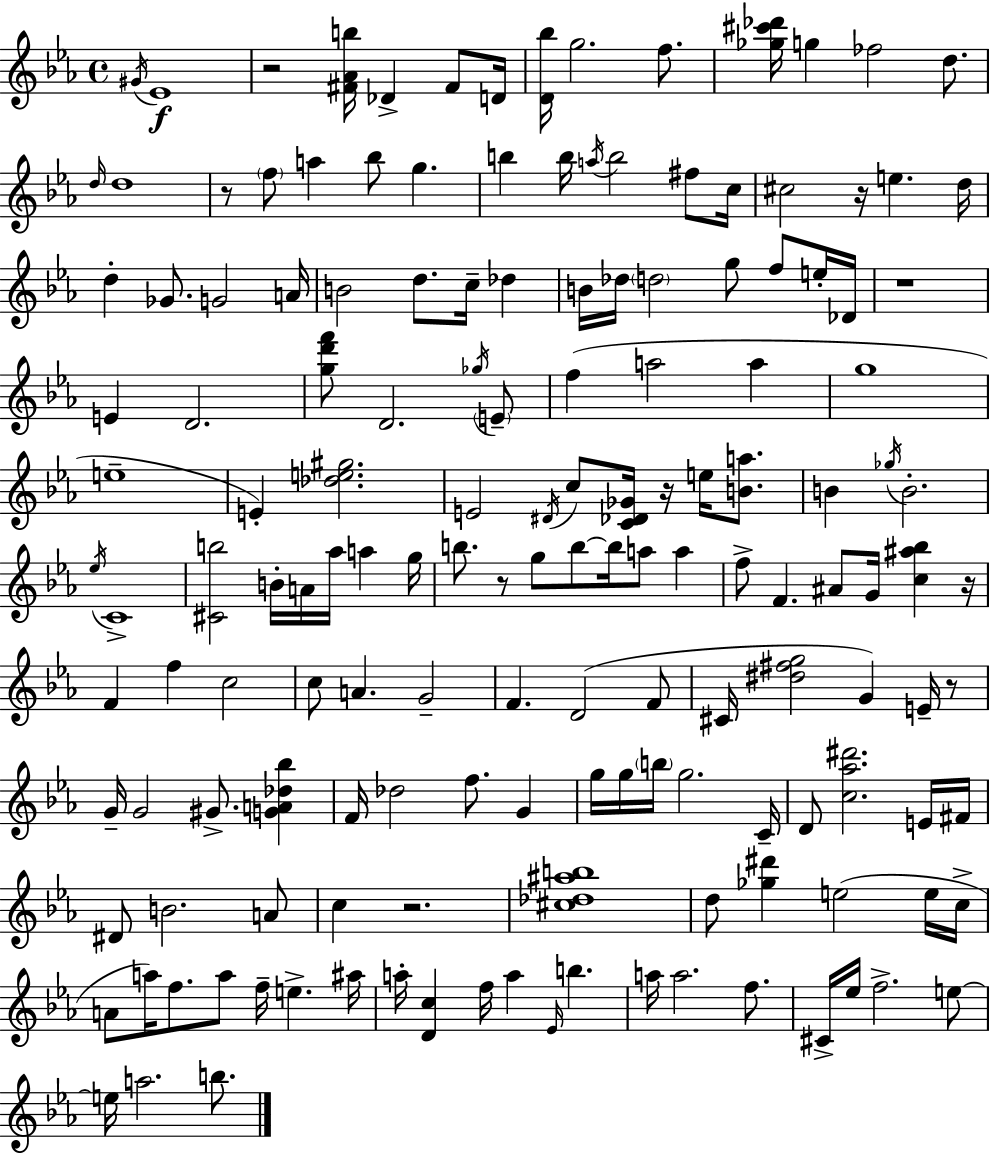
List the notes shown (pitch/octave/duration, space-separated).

{G#4/s} Eb4/w R/h [F#4,Ab4,B5]/s Db4/q F#4/e D4/s [D4,Bb5]/s G5/h. F5/e. [Gb5,C#6,Db6]/s G5/q Fb5/h D5/e. {D5/s} D5/w R/e F5/e A5/q Bb5/e G5/q. B5/q B5/s {A5/s} B5/h F#5/e C5/s C#5/h R/s E5/q. D5/s D5/q Gb4/e. G4/h A4/s B4/h D5/e. C5/s Db5/q B4/s Db5/s D5/h G5/e F5/e E5/s Db4/s R/w E4/q D4/h. [G5,D6,F6]/e D4/h. {Gb5/s} E4/e F5/q A5/h A5/q G5/w E5/w E4/q [Db5,E5,G#5]/h. E4/h {D#4/s} C5/e [C4,Db4,Gb4]/s R/s E5/s [B4,A5]/e. B4/q {Gb5/s} B4/h. {Eb5/s} C4/w [C#4,B5]/h B4/s A4/s Ab5/s A5/q G5/s B5/e. R/e G5/e B5/e B5/s A5/e A5/q F5/e F4/q. A#4/e G4/s [C5,A#5,Bb5]/q R/s F4/q F5/q C5/h C5/e A4/q. G4/h F4/q. D4/h F4/e C#4/s [D#5,F#5,G5]/h G4/q E4/s R/e G4/s G4/h G#4/e. [G4,A4,Db5,Bb5]/q F4/s Db5/h F5/e. G4/q G5/s G5/s B5/s G5/h. C4/s D4/e [C5,Ab5,D#6]/h. E4/s F#4/s D#4/e B4/h. A4/e C5/q R/h. [C#5,Db5,A#5,B5]/w D5/e [Gb5,D#6]/q E5/h E5/s C5/s A4/e A5/s F5/e. A5/e F5/s E5/q. A#5/s A5/s [D4,C5]/q F5/s A5/q {Eb4/s} B5/q. A5/s A5/h. F5/e. C#4/s Eb5/s F5/h. E5/e E5/s A5/h. B5/e.